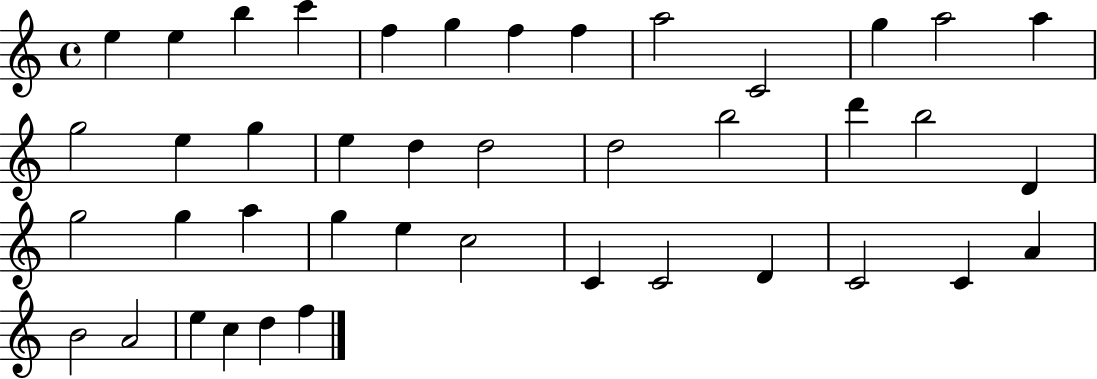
{
  \clef treble
  \time 4/4
  \defaultTimeSignature
  \key c \major
  e''4 e''4 b''4 c'''4 | f''4 g''4 f''4 f''4 | a''2 c'2 | g''4 a''2 a''4 | \break g''2 e''4 g''4 | e''4 d''4 d''2 | d''2 b''2 | d'''4 b''2 d'4 | \break g''2 g''4 a''4 | g''4 e''4 c''2 | c'4 c'2 d'4 | c'2 c'4 a'4 | \break b'2 a'2 | e''4 c''4 d''4 f''4 | \bar "|."
}